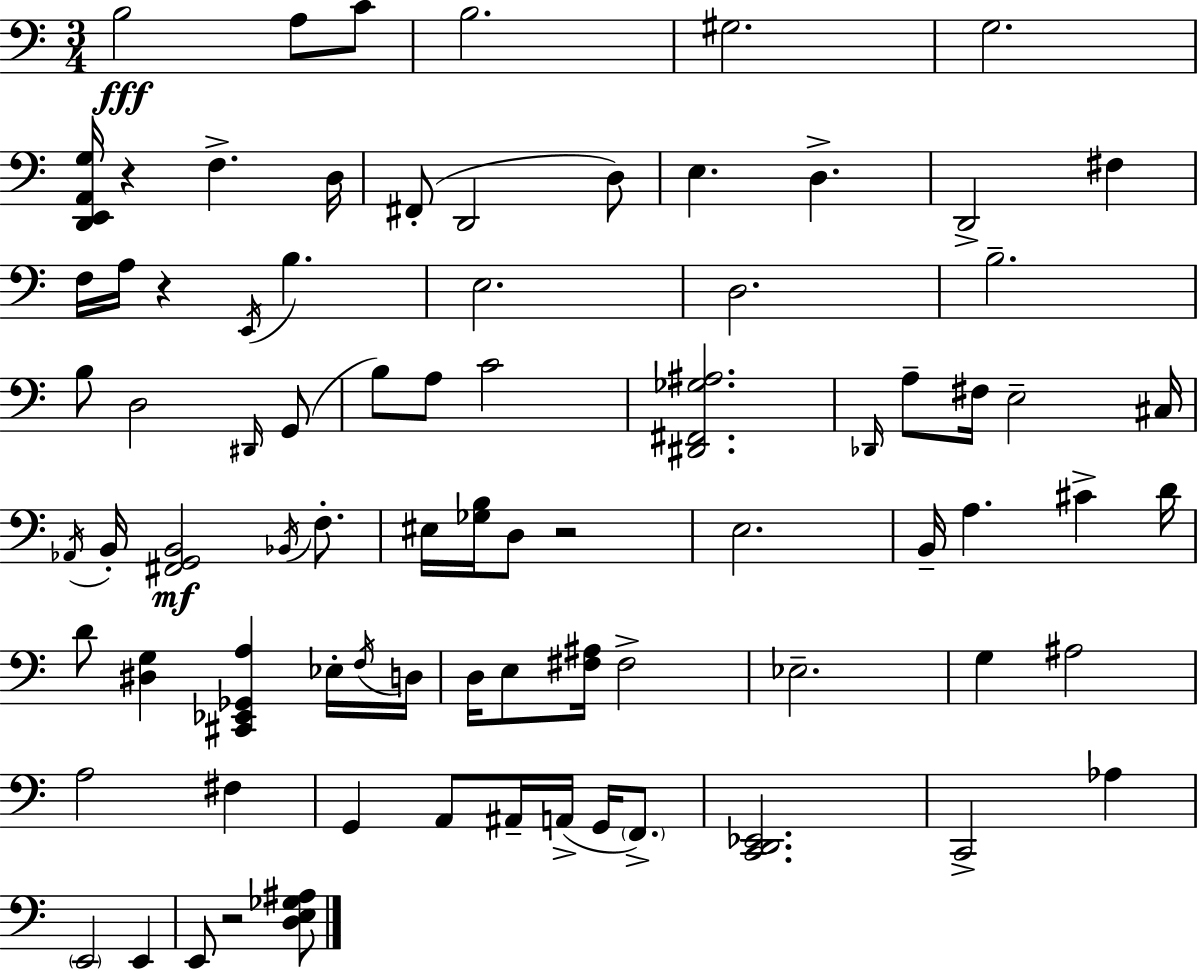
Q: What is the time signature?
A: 3/4